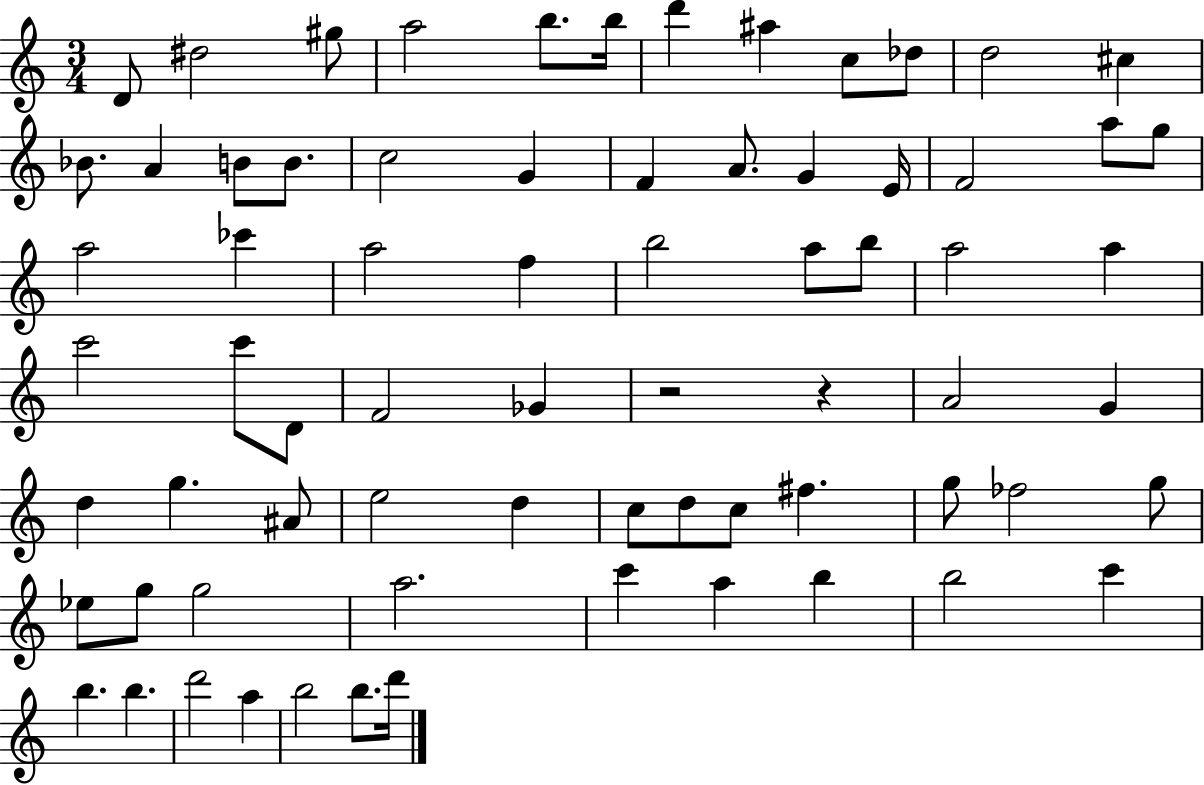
{
  \clef treble
  \numericTimeSignature
  \time 3/4
  \key c \major
  d'8 dis''2 gis''8 | a''2 b''8. b''16 | d'''4 ais''4 c''8 des''8 | d''2 cis''4 | \break bes'8. a'4 b'8 b'8. | c''2 g'4 | f'4 a'8. g'4 e'16 | f'2 a''8 g''8 | \break a''2 ces'''4 | a''2 f''4 | b''2 a''8 b''8 | a''2 a''4 | \break c'''2 c'''8 d'8 | f'2 ges'4 | r2 r4 | a'2 g'4 | \break d''4 g''4. ais'8 | e''2 d''4 | c''8 d''8 c''8 fis''4. | g''8 fes''2 g''8 | \break ees''8 g''8 g''2 | a''2. | c'''4 a''4 b''4 | b''2 c'''4 | \break b''4. b''4. | d'''2 a''4 | b''2 b''8. d'''16 | \bar "|."
}